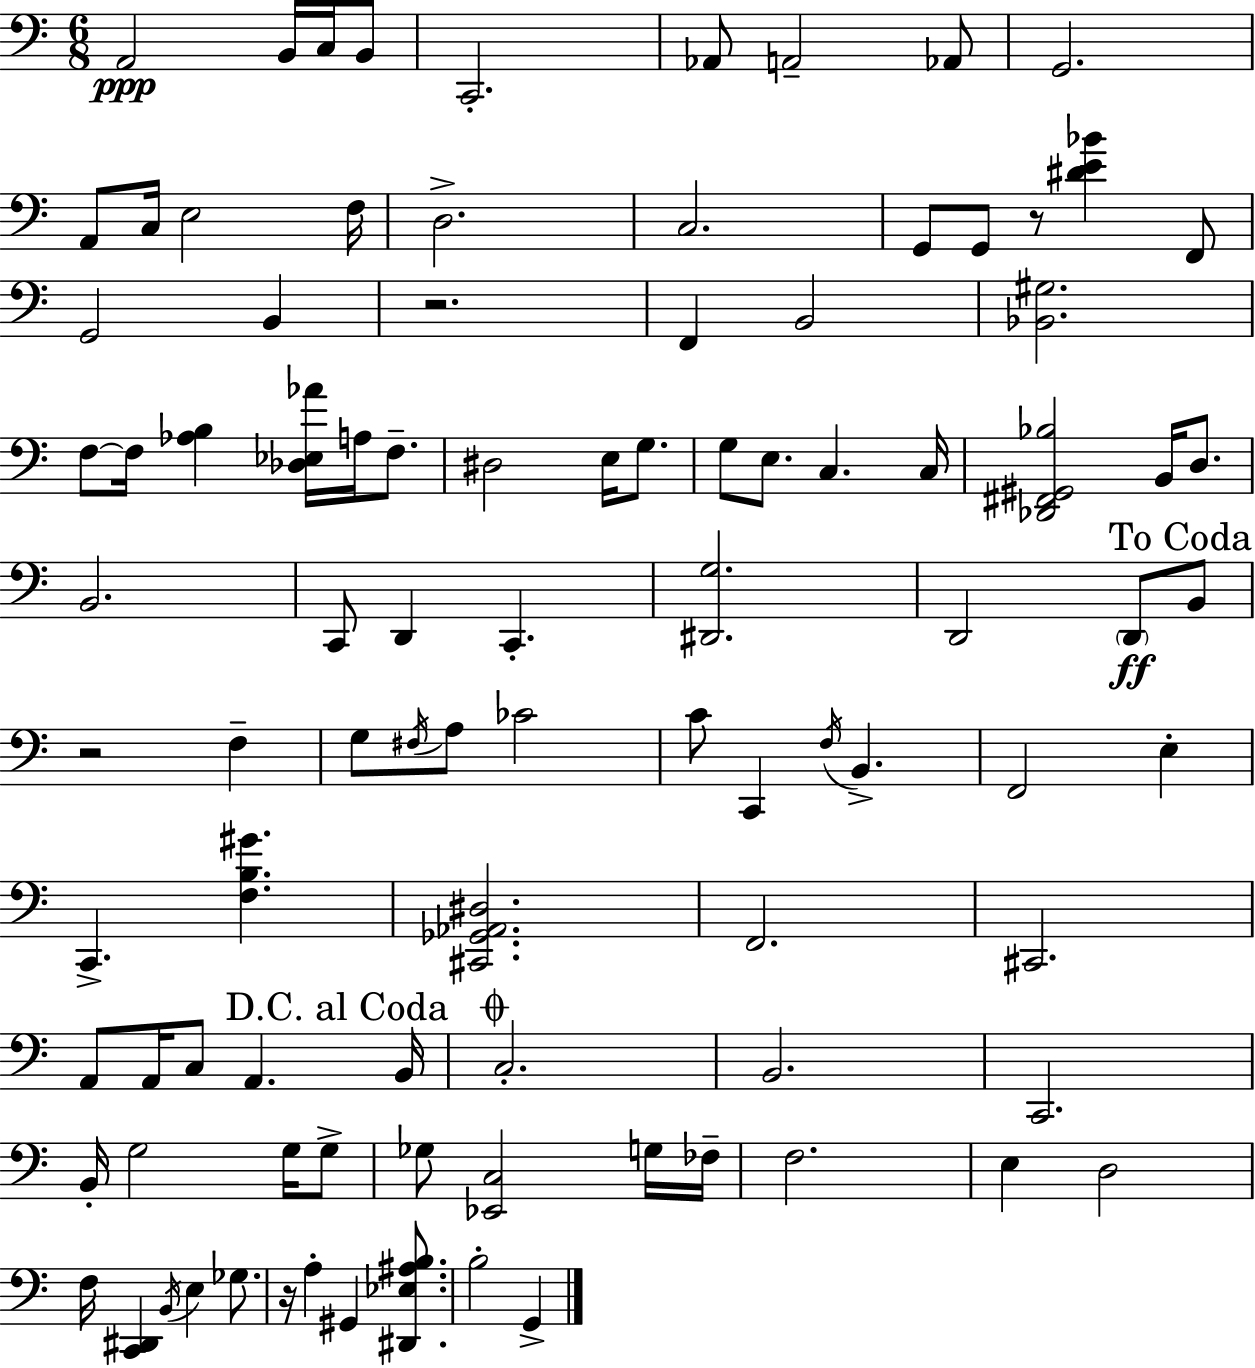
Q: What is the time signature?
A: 6/8